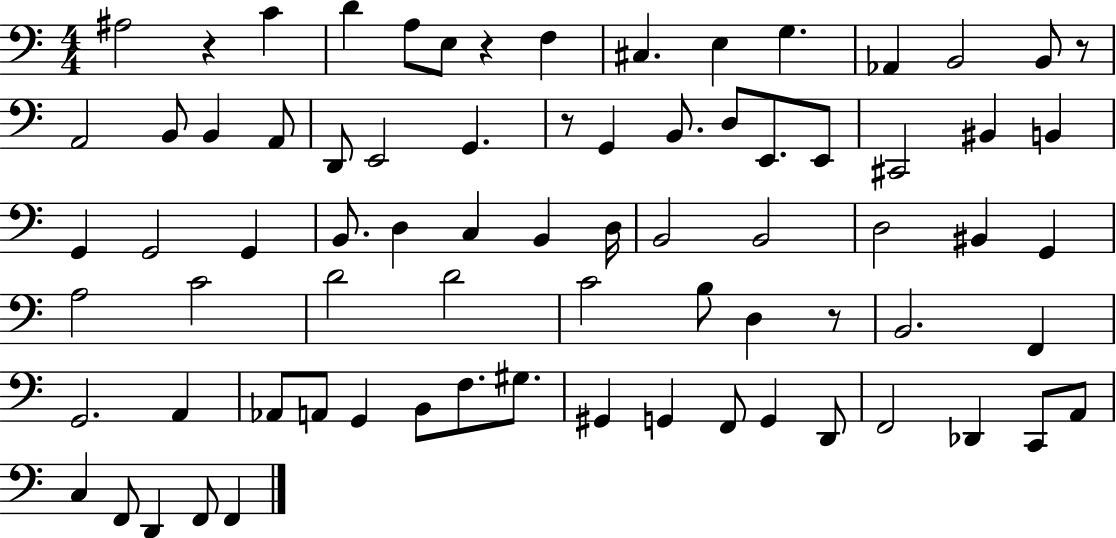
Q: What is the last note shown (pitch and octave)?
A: F2